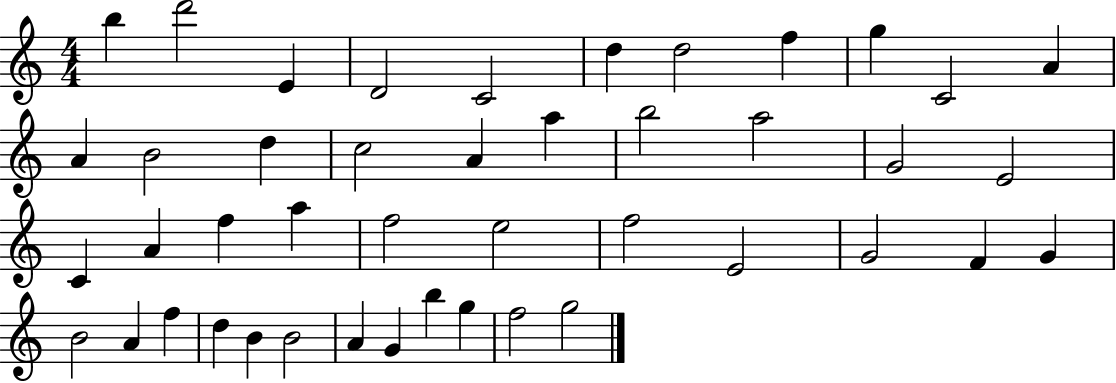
X:1
T:
M:4/4
L:1/8
K:C
b2 d'4 E2 | D4 C4 | d2 d4 f2 | g2 C4 A2 |
A2 B4 d2 | c4 A2 a2 | b4 a4 | G4 E4 |
C2 A2 f2 a2 | f4 e4 | f4 E4 | G4 F2 G2 |
B4 A2 f2 | d2 B2 B4 | A2 G2 b2 g2 | f4 g4 |]